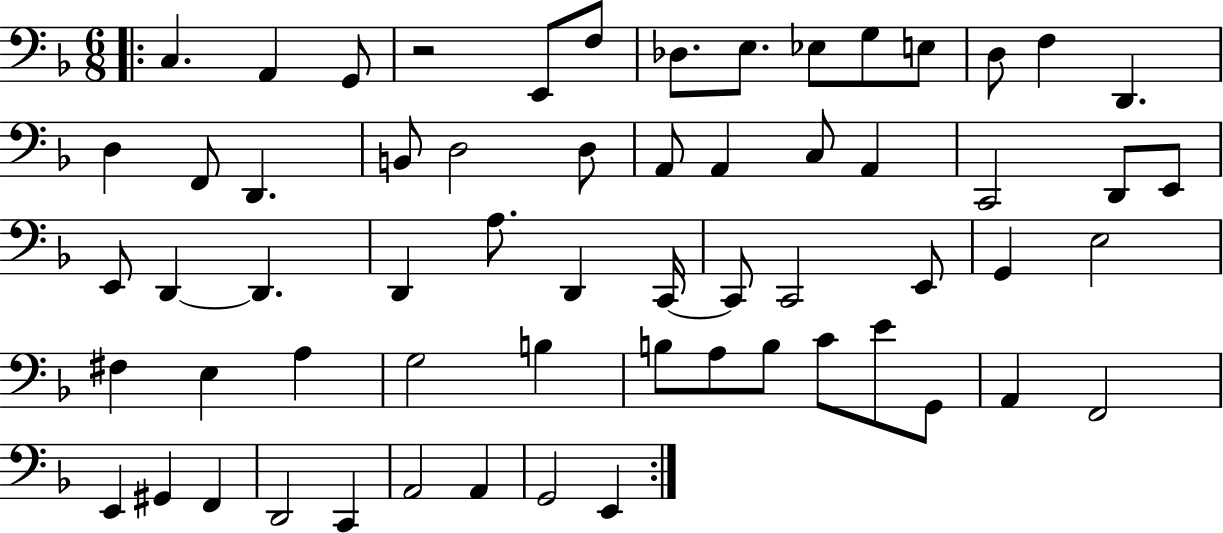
{
  \clef bass
  \numericTimeSignature
  \time 6/8
  \key f \major
  \repeat volta 2 { \bar ".|:" c4. a,4 g,8 | r2 e,8 f8 | des8. e8. ees8 g8 e8 | d8 f4 d,4. | \break d4 f,8 d,4. | b,8 d2 d8 | a,8 a,4 c8 a,4 | c,2 d,8 e,8 | \break e,8 d,4~ d,4. | d,4 a8. d,4 c,16~ | c,8 c,2 e,8 | g,4 e2 | \break fis4 e4 a4 | g2 b4 | b8 a8 b8 c'8 e'8 g,8 | a,4 f,2 | \break e,4 gis,4 f,4 | d,2 c,4 | a,2 a,4 | g,2 e,4 | \break }
}